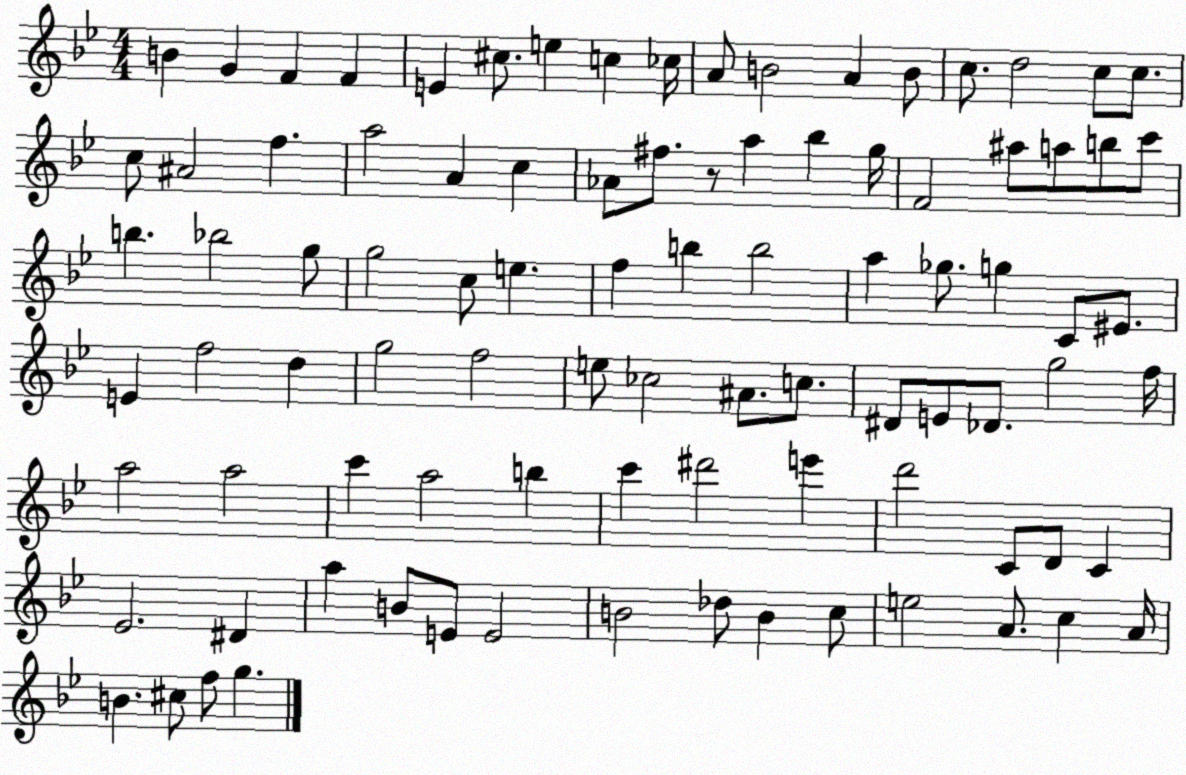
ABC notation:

X:1
T:
M:4/4
L:1/8
K:Bb
=B2 G2 F2 F2 | =E2 ^c3/2 =e2 =c2 _c/2 | A =B4 A2 =B | c3/2 d4 c c3/2 |
c ^A4 f3 | a4 A2 c2 | _A ^f3/2 z =a2 b2 g/2 | F4 ^a =a =b c' |
=b3 _b4 g | g4 c =e3 | f2 =b2 =b4 | a2 _g3/2 =g2 C ^E3/2 |
=E2 f4 d2 | g4 f4 | =e _c4 ^A3/2 =c3/2 | ^D =E _D3/2 g4 f/2 |
a4 a4 | c'2 a4 =b2 | c'2 ^d'4 =e'2 | d'4 C D C2 |
E6 ^D2 | a2 =B =E =E4 | =B4 _d =B2 c | =e4 A3/2 c2 A/2 |
=B3 ^c f g3 |]